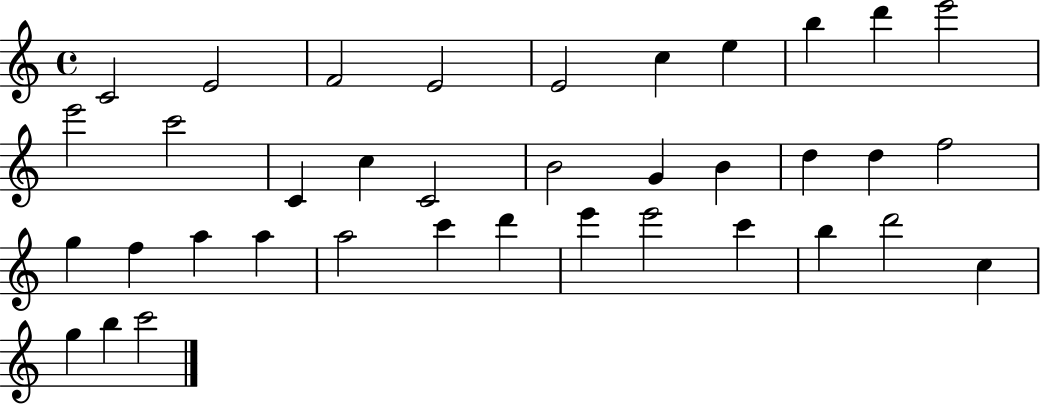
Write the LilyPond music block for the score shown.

{
  \clef treble
  \time 4/4
  \defaultTimeSignature
  \key c \major
  c'2 e'2 | f'2 e'2 | e'2 c''4 e''4 | b''4 d'''4 e'''2 | \break e'''2 c'''2 | c'4 c''4 c'2 | b'2 g'4 b'4 | d''4 d''4 f''2 | \break g''4 f''4 a''4 a''4 | a''2 c'''4 d'''4 | e'''4 e'''2 c'''4 | b''4 d'''2 c''4 | \break g''4 b''4 c'''2 | \bar "|."
}